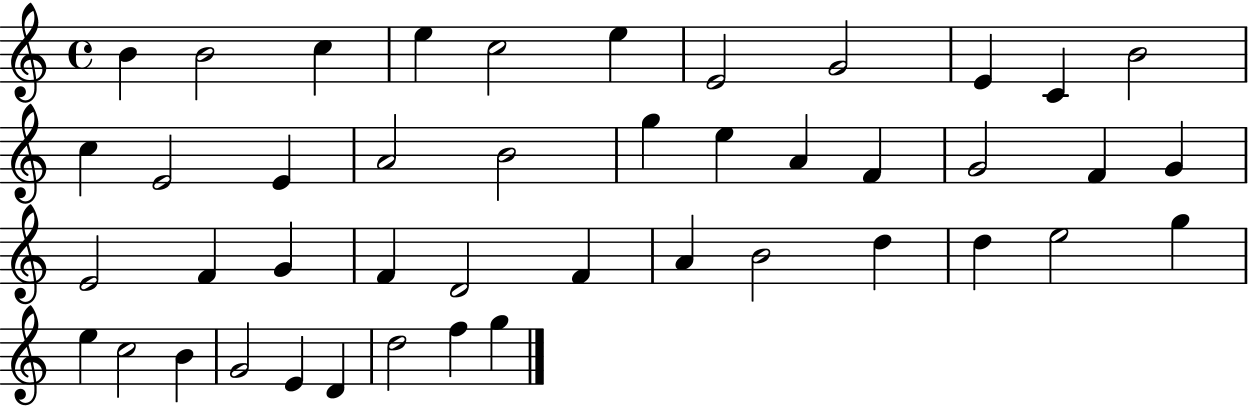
{
  \clef treble
  \time 4/4
  \defaultTimeSignature
  \key c \major
  b'4 b'2 c''4 | e''4 c''2 e''4 | e'2 g'2 | e'4 c'4 b'2 | \break c''4 e'2 e'4 | a'2 b'2 | g''4 e''4 a'4 f'4 | g'2 f'4 g'4 | \break e'2 f'4 g'4 | f'4 d'2 f'4 | a'4 b'2 d''4 | d''4 e''2 g''4 | \break e''4 c''2 b'4 | g'2 e'4 d'4 | d''2 f''4 g''4 | \bar "|."
}